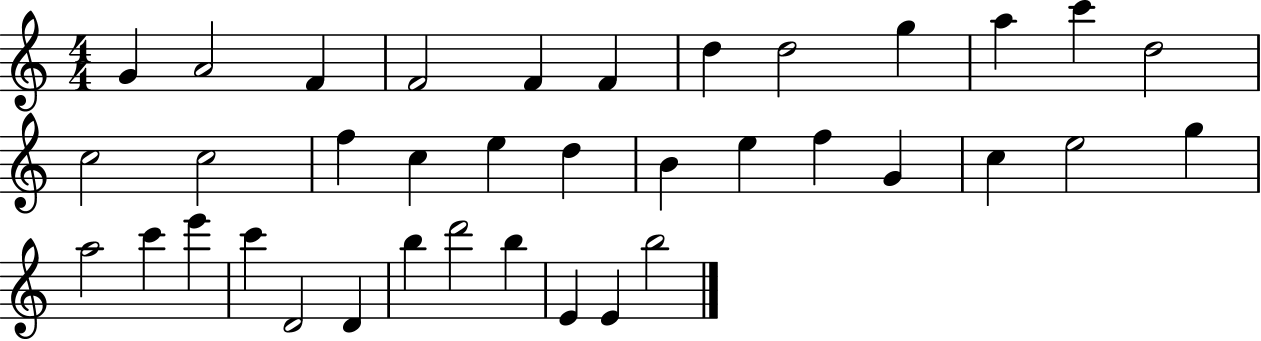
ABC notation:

X:1
T:
M:4/4
L:1/8
K:C
G2 A4 F2 | F4 F2 F2 | d2 d4 g2 | a2 c'2 d4 |
c4 c4 | f2 c2 e2 d2 | B2 e2 f2 G2 | c2 e4 g2 |
a4 c'2 e'2 | c'2 D4 D2 | b2 d'4 b2 | E2 E2 b4 |]